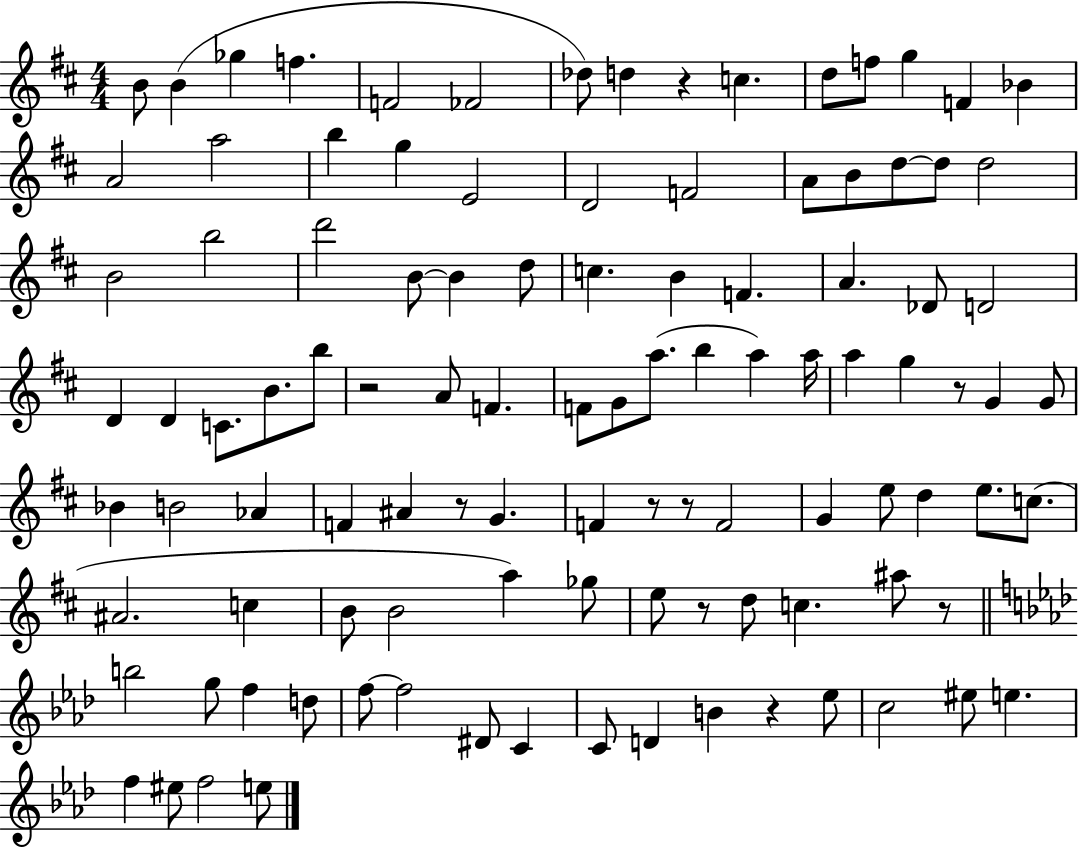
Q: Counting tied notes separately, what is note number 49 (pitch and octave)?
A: B5